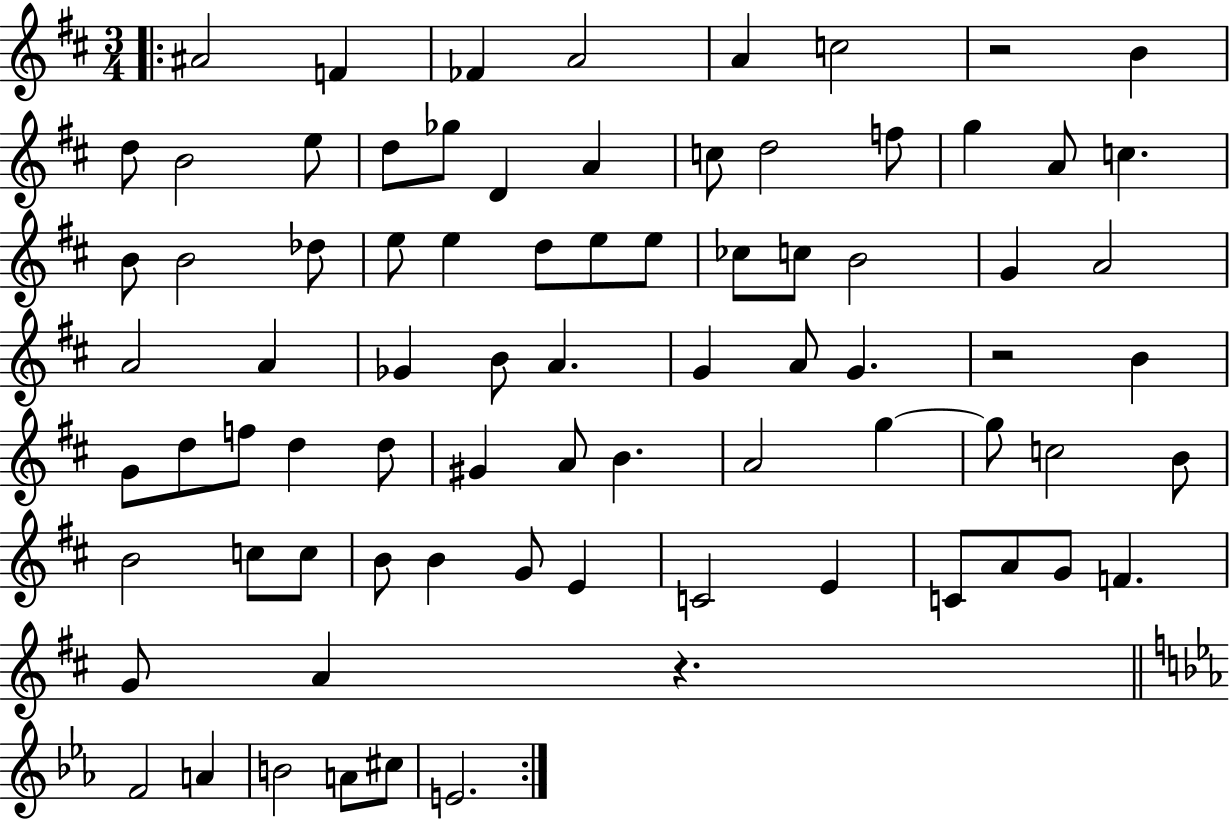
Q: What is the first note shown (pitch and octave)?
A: A#4